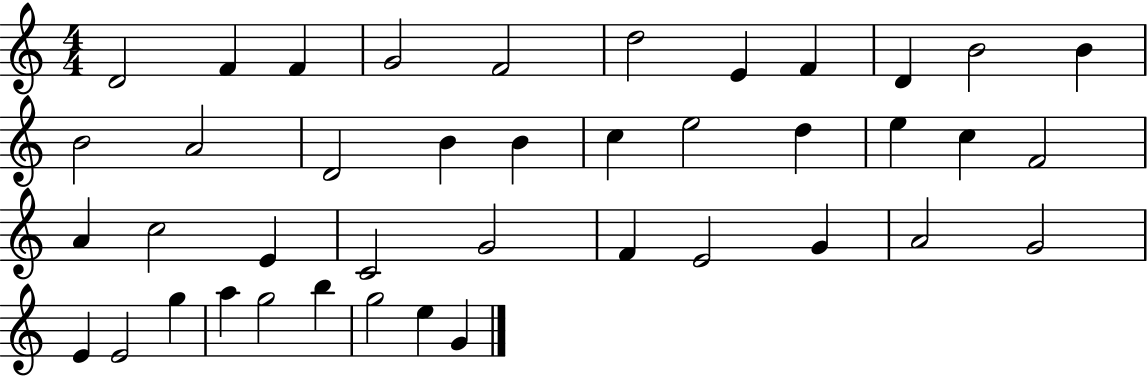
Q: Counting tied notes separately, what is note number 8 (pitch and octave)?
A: F4